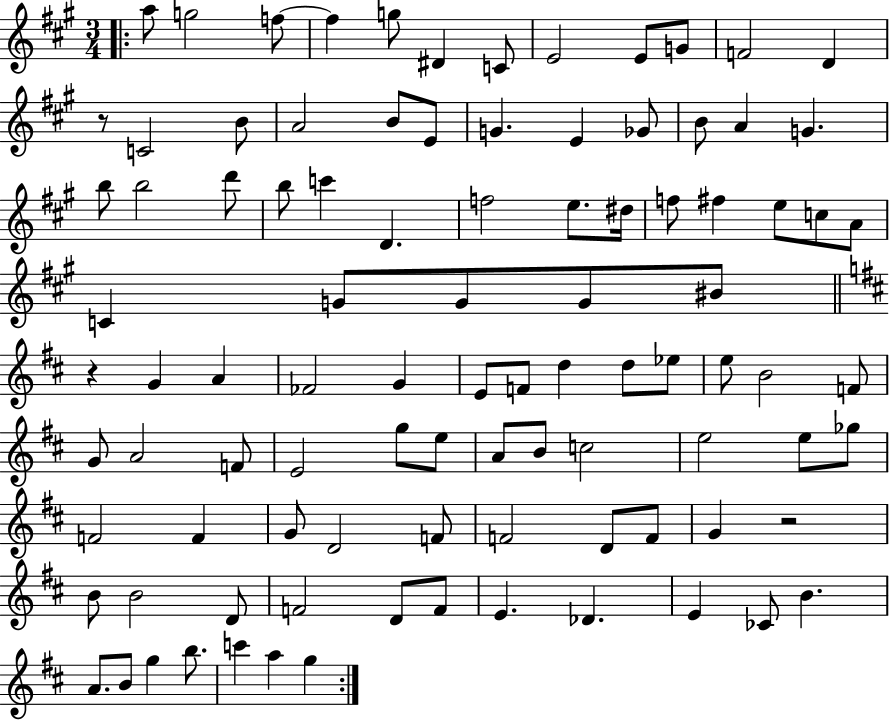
X:1
T:
M:3/4
L:1/8
K:A
|: a =g4 =f- | =f2 =g ^D2 =C | E4 E =G | =F4 D2 |
z =C4 B | A4 B E | =G3 E2 _G | B A2 =G3 |
b b4 d' | b =c'2 D3 | =f4 e3/2 ^d/2 | =f ^f2 e =c A |
=C2 =G =G =G ^B ||
K:Bm
z2 G2 A2 | _F4 G2 | E =F d2 d _e | e B4 =F |
G A4 =F | E4 g e | A B =c4 | e4 e _g |
=F4 =F2 | G D4 =F | =F4 D =F | G2 z4 |
B B4 D | =F4 D =F | E3 _D3 | E2 _C B3 |
A3/2 B g2 b3/2 | =c'2 a2 g2 :|